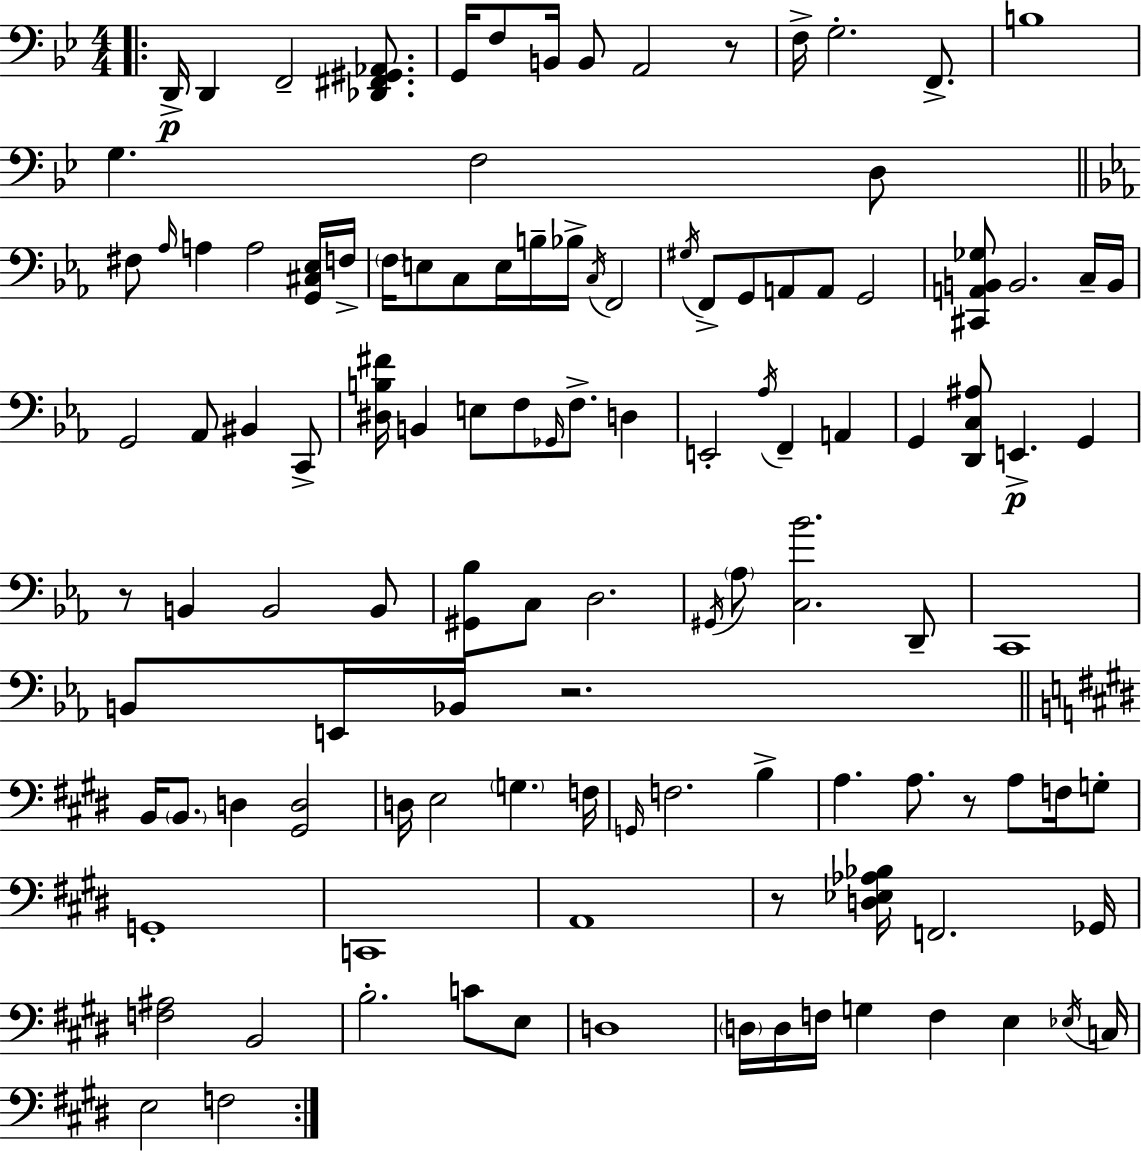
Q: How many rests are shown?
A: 5